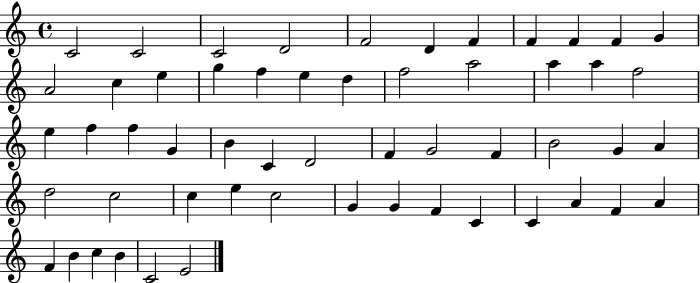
C4/h C4/h C4/h D4/h F4/h D4/q F4/q F4/q F4/q F4/q G4/q A4/h C5/q E5/q G5/q F5/q E5/q D5/q F5/h A5/h A5/q A5/q F5/h E5/q F5/q F5/q G4/q B4/q C4/q D4/h F4/q G4/h F4/q B4/h G4/q A4/q D5/h C5/h C5/q E5/q C5/h G4/q G4/q F4/q C4/q C4/q A4/q F4/q A4/q F4/q B4/q C5/q B4/q C4/h E4/h